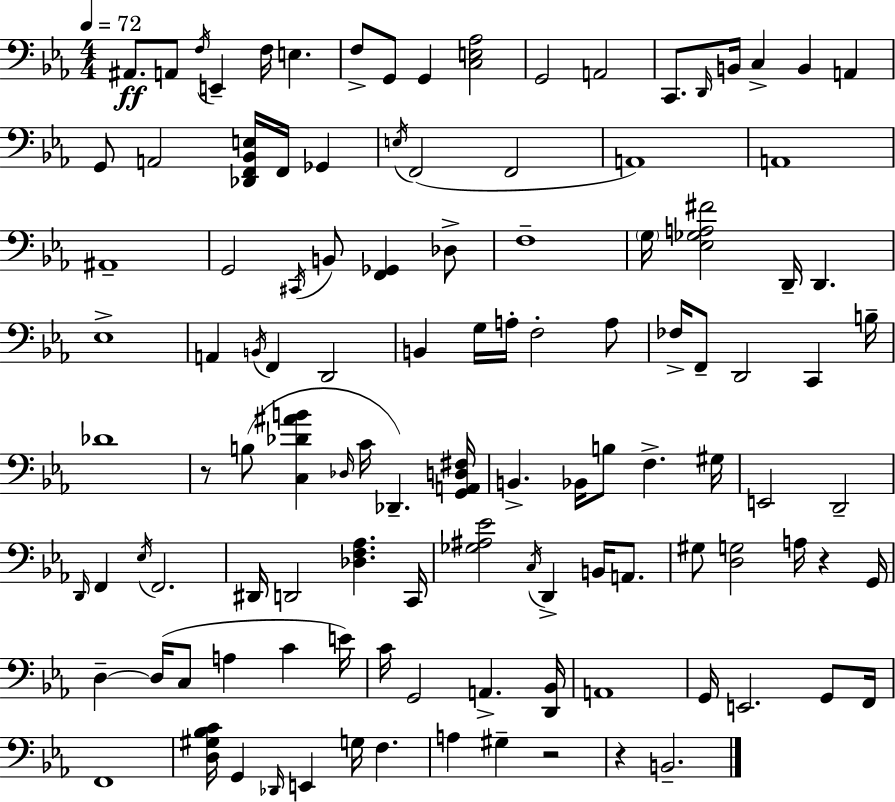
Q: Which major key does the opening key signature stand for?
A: Eb major